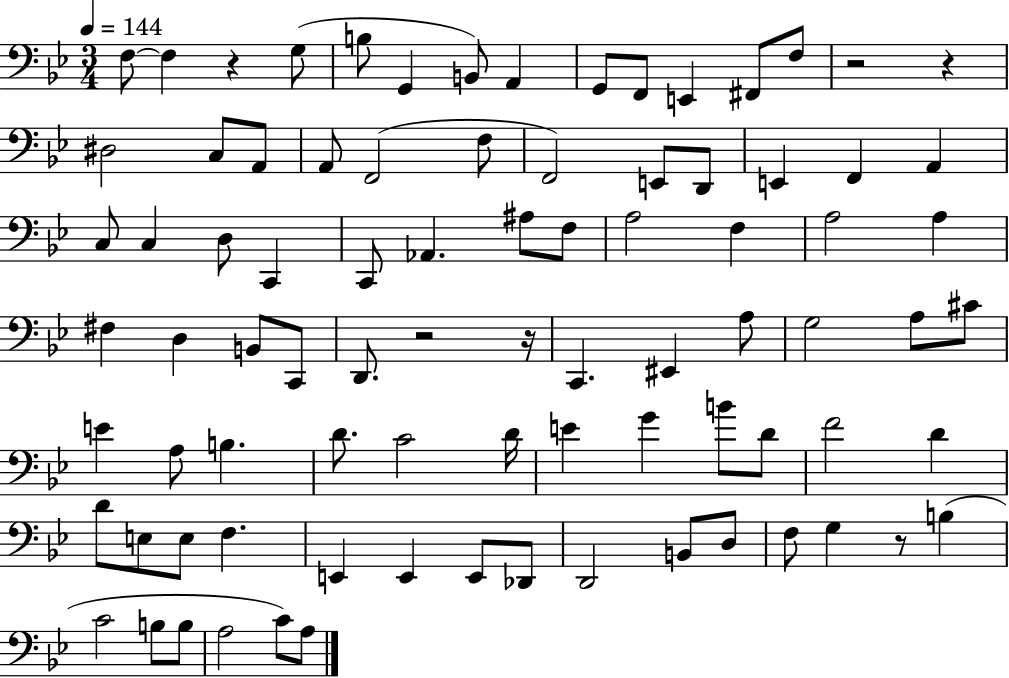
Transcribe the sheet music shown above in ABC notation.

X:1
T:
M:3/4
L:1/8
Q:1/4=144
K:Bb clef=bass
F,- F,2 z2 (G, | =B, G,,2 =B,,) A,,2 | G,, F,, =E,,2 ^F,, =F, | z4 z2 |
^D,4 C, A,, | A,, (F,,4 F, | F,,4) =E,, D,, | =E,,2 F,,2 A,,2 |
C, C,2 D, C,,2 | C,, _A,,3 ^A, F, | A,4 F,2 | A,4 A,2 |
^F,2 D,2 =B,, C,, | D,,3/2 z4 z/2 | C,,3 ^E,,2 A, | G,4 A, ^C |
=E2 A, =B,3 | D3/2 C4 D/2 | =E2 G2 =B D | F4 D2 |
D =E, =E, F,3 | =E,,2 =E,,2 =E,, _D,, | D,,4 =B,, D, | F, G,2 z (=B,2 |
C4 =B, =B, | A,4 C) A, |]